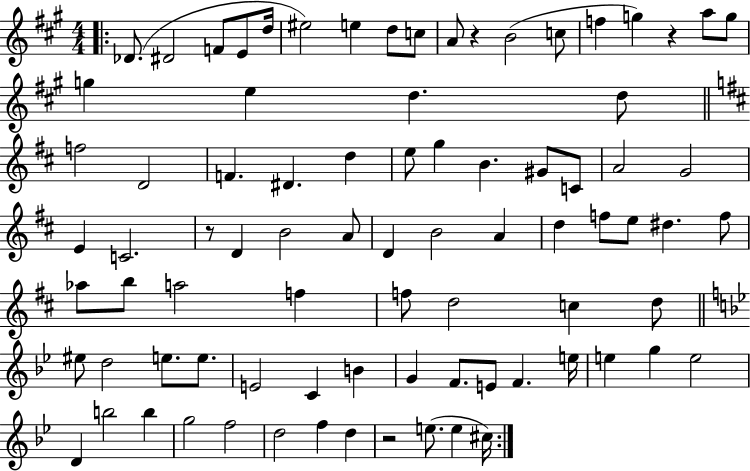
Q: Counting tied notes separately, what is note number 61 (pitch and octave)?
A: G4